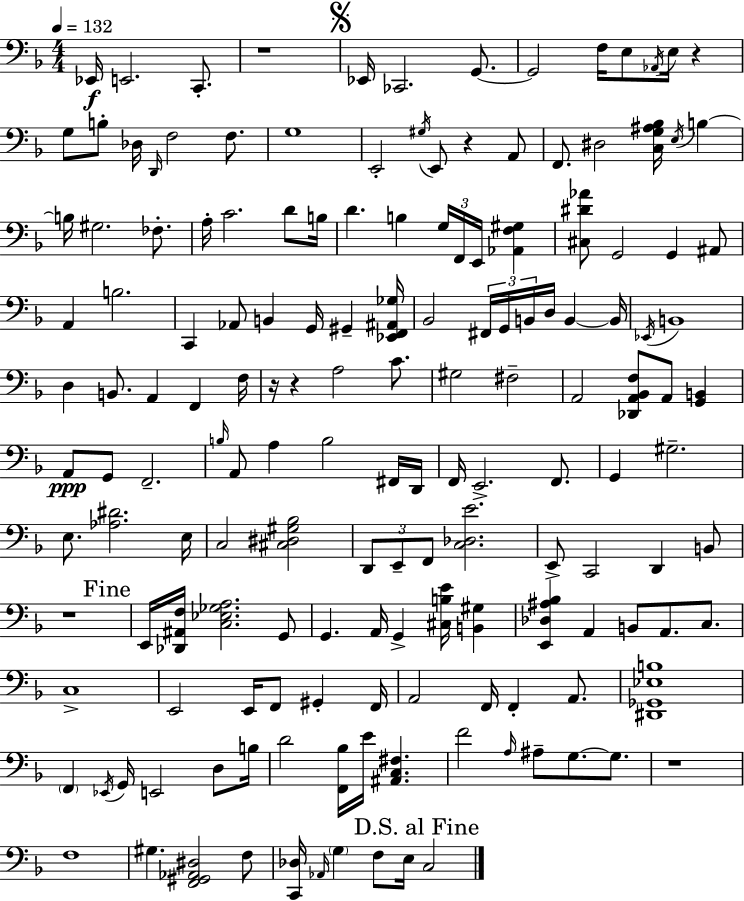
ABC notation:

X:1
T:
M:4/4
L:1/8
Q:1/4=132
K:F clef=bass
!f!_E,,/2 =E,,6 .C,,3/2 | z8 !segno!| _E,,/2 _C,,6 G,,3/2- | G,,4 F,/2 E, {/_A,,/2} E,/2 z2 |
G, .=B, _D,/2 {=D,,/2} F,4 F,3/2 | G,8 | .E,,4 {/^G,/2} E,, z2 A,, | F,,3/2 ^D,4 [C,G,^A,B,]/2 {/E,/2} =B,2- |
=B,/2 ^G,6 ._F,3/2 | .A,/2 C6 D =B,/2 | D3 =B,2 (3G,/2 F,,/2 E,,/2 [_A,,F,^G,]2 | [^C,^D_A] G,,4 G,,2 ^A,, |
A,,2 =B,6 | C,,2 _A,, =B,,2 G,,/2 !tenuto!^G,,2 [_E,,F,,^A,,_G,]/2 | B,,4 (3^F,,/2 G,,/2 =B,,/2 D,/2 =B,,2- =B,,/2 | {/_E,,/2} =B,,8 |
D,2 =B,,3/2 A,,2 F,,2 F,/2 | z/2 z2 A,4 C3/2 | ^G,4 !tenuto!^F,4 | A,,4 [_D,,A,,B,,F,] A,, [G,,=B,,]2 |
!ppp!A,, G,, !tenuto!F,,6 | {=B,/2} A,, A,2 =B,4 ^F,,/2 D,,/2 | F,,/2 !accent!E,,6 F,,3/2 | G,,2 !tenuto!^G,6 |
E,3/2 [_A,^D]6 E,/2 | C,4 [^C,^D,^G,B,]4 | (3D,, !tenuto!E,, F,, [C,_D,E]6 | !accent!E,, C,,4 D,,2 =B,, |
z8 "^Fine"| E,,/2 [_D,,^A,,F,]/2 [C,_E,_G,=A,]6 =G,, | G,,3 A,,/2 !accent!G,,2 [^C,=B,E]/2 [=B,,^G,]2 | [E,,_D,^A,B,]2 =A,,2 =B,, =A,,3/2 C,3/2 |
!accent!C,8 | E,,4 E,,/2 F,, .^G,,2 F,,/2 | A,,4 F,,/2 .F,,2 A,,3/2 | [^D,,_G,,_E,=B,]8 |
F,,2 {/_E,,/2} G,,/2 =E,,4 D, =B,/2 | D4 [F,,B,]/2 E/2 [^A,,C,^F,]3 | F4 {A,/2} !tenuto!^A, G,3/2- G,3/2 | z8 |
F,8 | ^G,3 [F,,^G,,_A,,^D,]4 F, | [C,,_D,]/2 {_A,,/2} G,2 F, E,/2 C,4 "^D.S. al Fine"|]